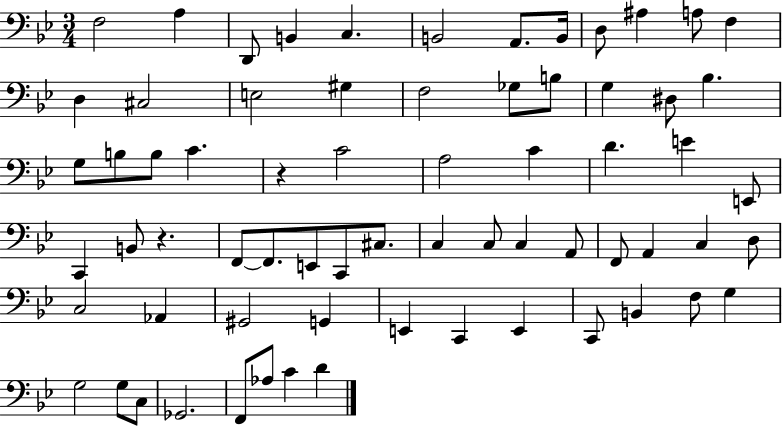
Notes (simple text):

F3/h A3/q D2/e B2/q C3/q. B2/h A2/e. B2/s D3/e A#3/q A3/e F3/q D3/q C#3/h E3/h G#3/q F3/h Gb3/e B3/e G3/q D#3/e Bb3/q. G3/e B3/e B3/e C4/q. R/q C4/h A3/h C4/q D4/q. E4/q E2/e C2/q B2/e R/q. F2/e F2/e. E2/e C2/e C#3/e. C3/q C3/e C3/q A2/e F2/e A2/q C3/q D3/e C3/h Ab2/q G#2/h G2/q E2/q C2/q E2/q C2/e B2/q F3/e G3/q G3/h G3/e C3/e Gb2/h. F2/e Ab3/e C4/q D4/q